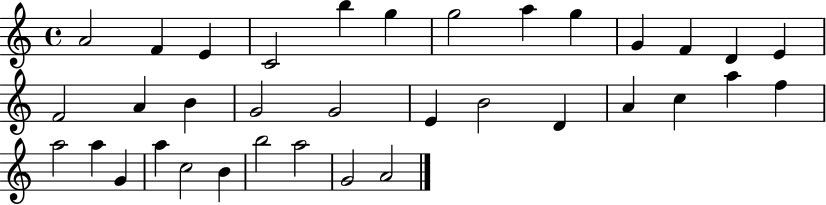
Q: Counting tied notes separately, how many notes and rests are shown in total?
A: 35